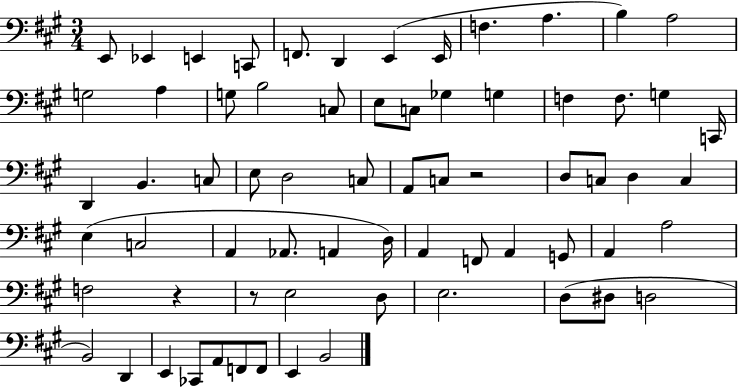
X:1
T:
M:3/4
L:1/8
K:A clef=bass
E,, _E,,2 =E,,2 =C,, | =F,,3/2 D,,2 (E,,2 E,,/2 | =F,3 A,3 | B,2) A,4 |
=G,4 A,2 | =G, B,4 =C, | E, =C, _G,2 =G,2 | =F,2 =F,3/2 =G,2 =C,,/2 |
D,,2 B,,3 =C, | E, D,4 =C, | A,, =C, z4 | D, =C, D,2 =C,2 |
(E,2 =C,4 | A,,2 _A,,3/2 =A,,2 D,/2) | A,,2 =F,, A,,2 =G,, | A,,2 A,4 |
=F,4 z2 | z E,4 D, | E,6 | (D, ^D, =D,4 |
B,,4) D,,2 | E,,2 _C,, A,, =F,, =F,, | E,,2 B,,4 |]